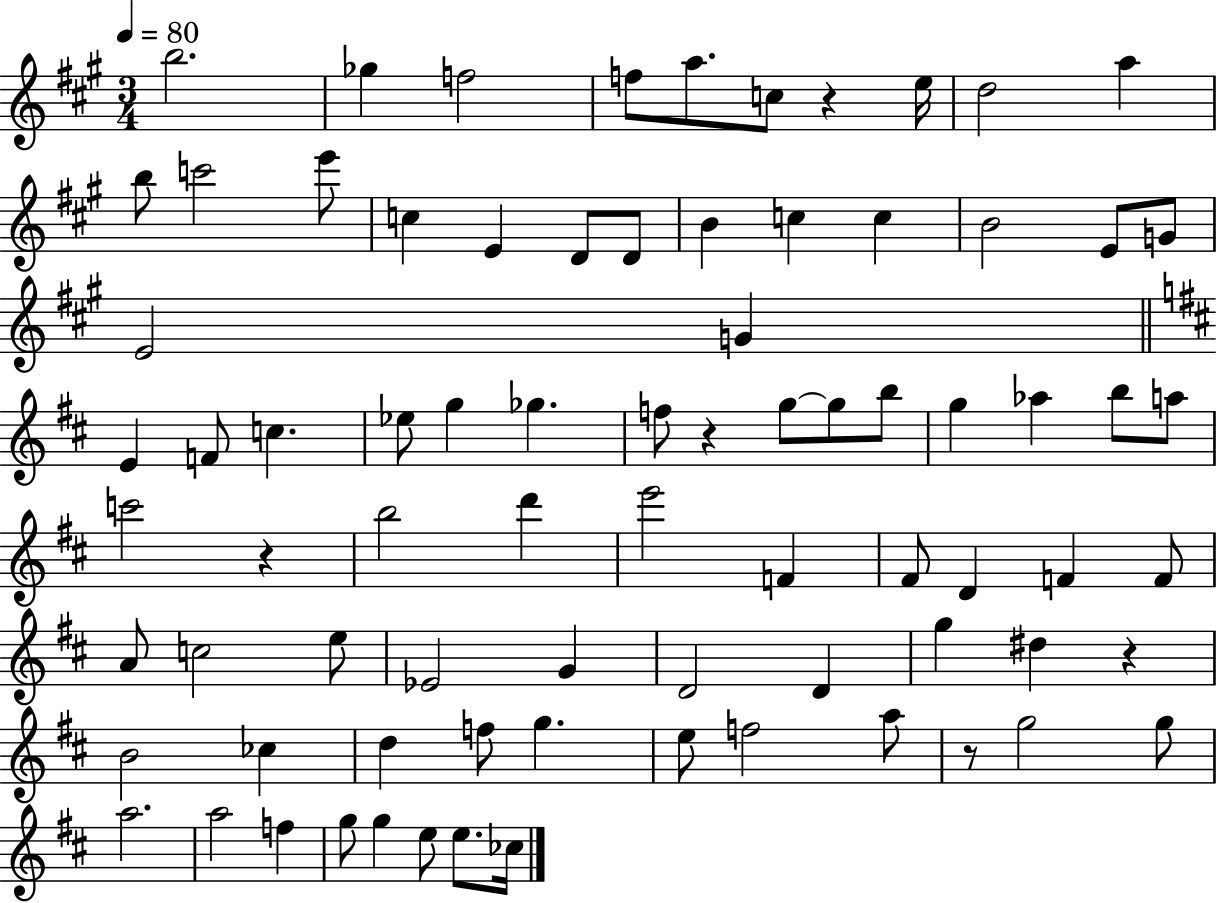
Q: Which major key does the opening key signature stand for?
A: A major